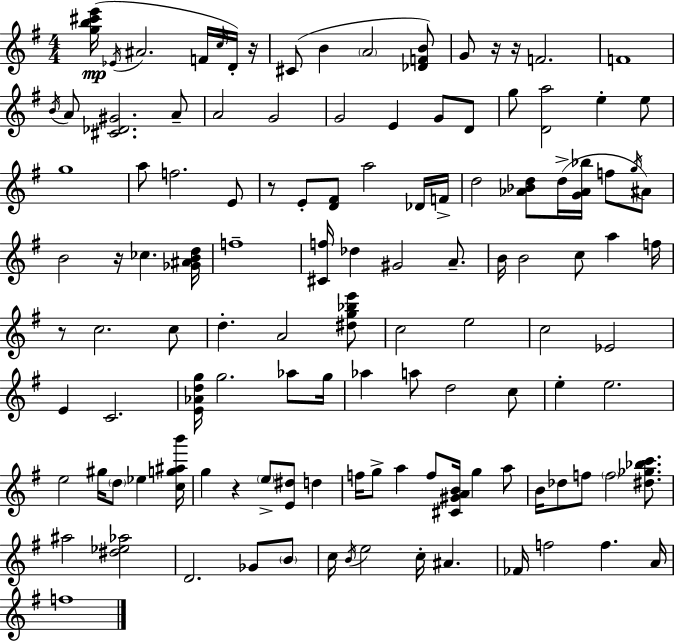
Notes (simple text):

[G5,B5,C#6,E6]/s {Eb4/s} A#4/h. F4/s {C5/s} D4/s R/s C#4/e B4/q A4/h [Db4,F4,B4]/e G4/e R/s R/s F4/h. F4/w {B4/s} A4/e [C#4,Db4,G#4]/h. A4/e A4/h G4/h G4/h E4/q G4/e D4/e G5/e [D4,A5]/h E5/q E5/e G5/w A5/e F5/h. E4/e R/e E4/e [D4,F#4]/e A5/h Db4/s F4/s D5/h [Ab4,Bb4,D5]/e D5/s [G4,Ab4,Bb5]/s F5/e {G5/s} A#4/e B4/h R/s Cb5/q. [Gb4,A#4,B4,D5]/s F5/w [C#4,F5]/s Db5/q G#4/h A4/e. B4/s B4/h C5/e A5/q F5/s R/e C5/h. C5/e D5/q. A4/h [D#5,G5,Bb5,E6]/e C5/h E5/h C5/h Eb4/h E4/q C4/h. [E4,Ab4,D5,G5]/s G5/h. Ab5/e G5/s Ab5/q A5/e D5/h C5/e E5/q E5/h. E5/h G#5/s D5/e Eb5/q [C5,G5,A#5,B6]/s G5/q R/q E5/e [E4,D#5]/e D5/q F5/s G5/e A5/q F5/e [C#4,G#4,A4,B4]/s G5/q A5/e B4/s Db5/e F5/e F5/h [D#5,Gb5,Bb5,C6]/e. A#5/h [D#5,Eb5,Ab5]/h D4/h. Gb4/e B4/e C5/s {B4/s} E5/h C5/s A#4/q. Fb4/s F5/h F5/q. A4/s F5/w